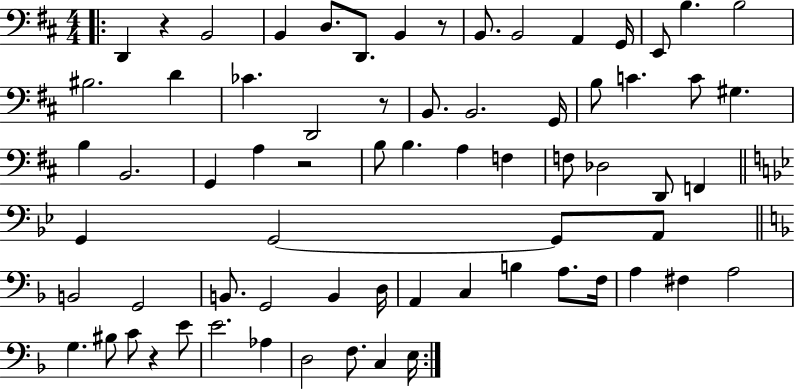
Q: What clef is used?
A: bass